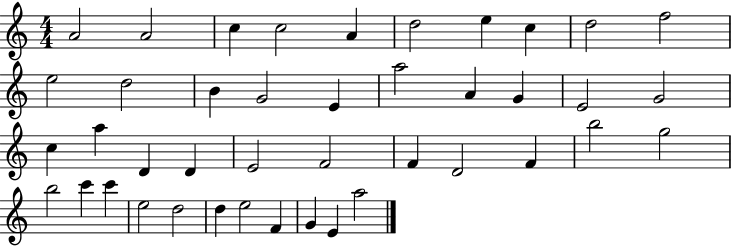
{
  \clef treble
  \numericTimeSignature
  \time 4/4
  \key c \major
  a'2 a'2 | c''4 c''2 a'4 | d''2 e''4 c''4 | d''2 f''2 | \break e''2 d''2 | b'4 g'2 e'4 | a''2 a'4 g'4 | e'2 g'2 | \break c''4 a''4 d'4 d'4 | e'2 f'2 | f'4 d'2 f'4 | b''2 g''2 | \break b''2 c'''4 c'''4 | e''2 d''2 | d''4 e''2 f'4 | g'4 e'4 a''2 | \break \bar "|."
}